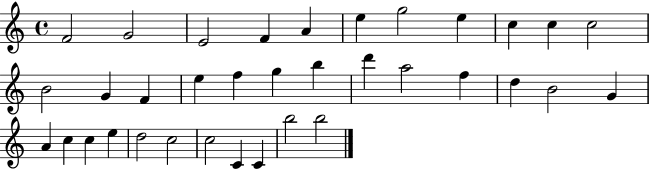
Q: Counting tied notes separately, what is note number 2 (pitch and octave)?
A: G4